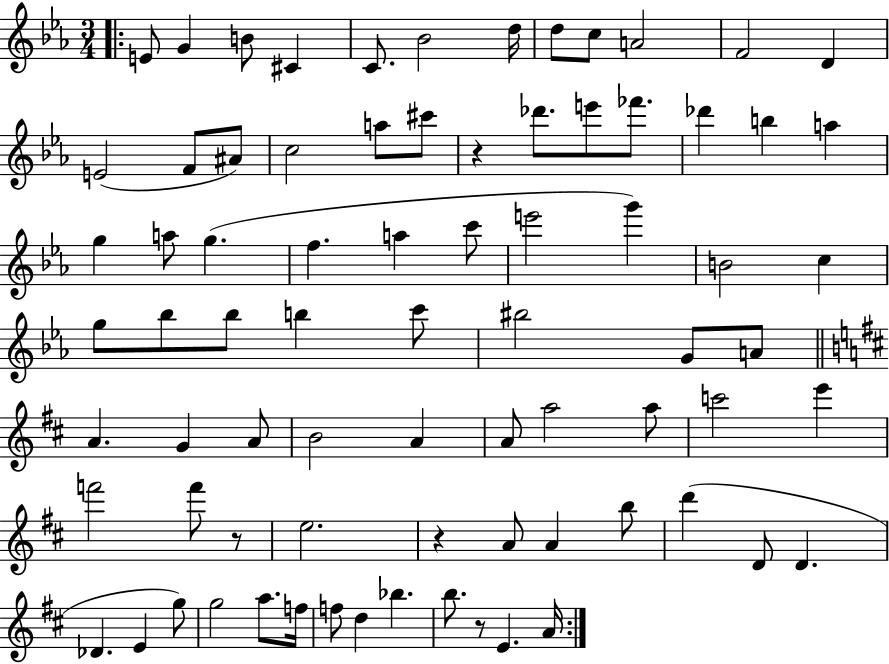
X:1
T:
M:3/4
L:1/8
K:Eb
|: =E G2 =B ^C2 | C3/2 B4 d/2 | d c =A4 | F4 D2 |
(=E4 F ^A) | c4 =a ^c' | z2 _d'3/2 =e' _f'3/2 | _d'2 =b2 =a2 |
g2 =a (g3 | f3 =a2 c' | =e'4 g'2) | =B4 c2 |
g b b =b2 c' | ^b4 G =A ||
K:Bm
A3 G2 A | B4 A2 | A a4 a | =c'4 e'2 |
=f'4 =f' z | e6 | z2 A A2 b | (d'2 D D3 |
_D3 E2 g) | g4 a3/2 =f/2 | =f d2 _b3 | b3/2 z E3 A/2 :|